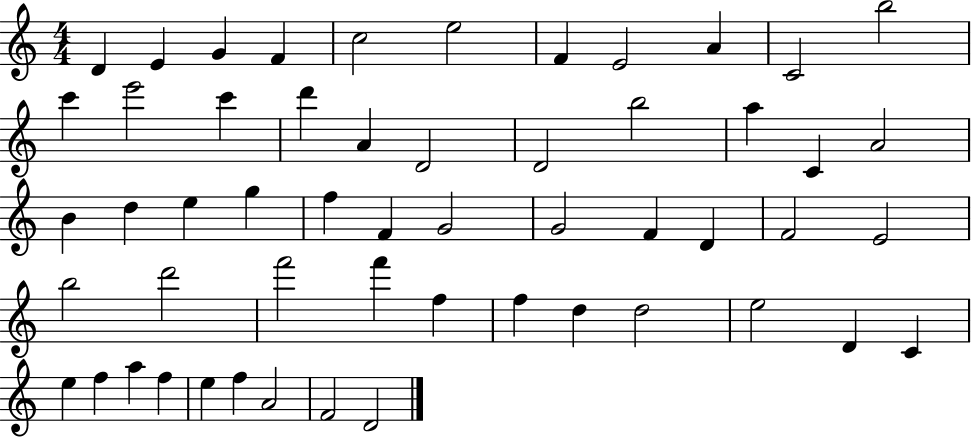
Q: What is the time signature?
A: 4/4